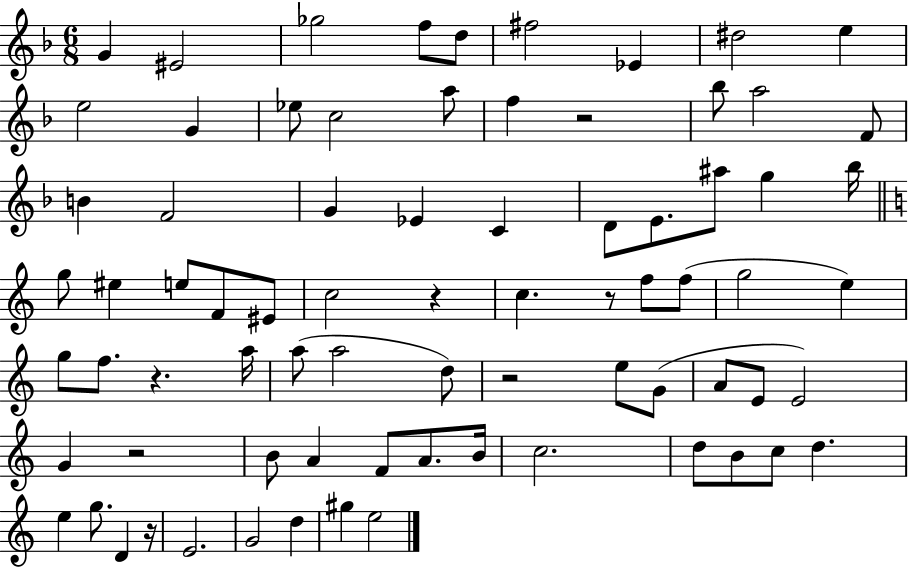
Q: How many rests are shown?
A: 7